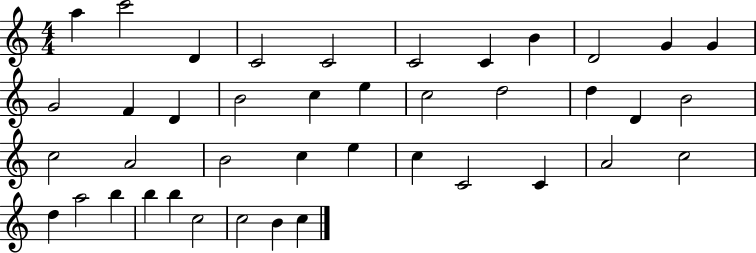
A5/q C6/h D4/q C4/h C4/h C4/h C4/q B4/q D4/h G4/q G4/q G4/h F4/q D4/q B4/h C5/q E5/q C5/h D5/h D5/q D4/q B4/h C5/h A4/h B4/h C5/q E5/q C5/q C4/h C4/q A4/h C5/h D5/q A5/h B5/q B5/q B5/q C5/h C5/h B4/q C5/q